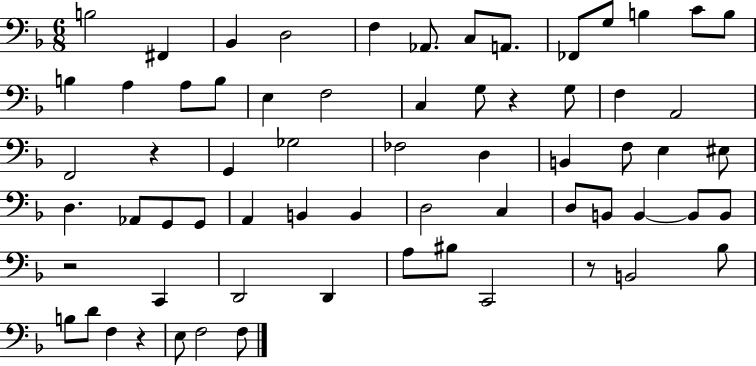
B3/h F#2/q Bb2/q D3/h F3/q Ab2/e. C3/e A2/e. Fb2/e G3/e B3/q C4/e B3/e B3/q A3/q A3/e B3/e E3/q F3/h C3/q G3/e R/q G3/e F3/q A2/h F2/h R/q G2/q Gb3/h Fb3/h D3/q B2/q F3/e E3/q E#3/e D3/q. Ab2/e G2/e G2/e A2/q B2/q B2/q D3/h C3/q D3/e B2/e B2/q B2/e B2/e R/h C2/q D2/h D2/q A3/e B#3/e C2/h R/e B2/h Bb3/e B3/e D4/e F3/q R/q E3/e F3/h F3/e